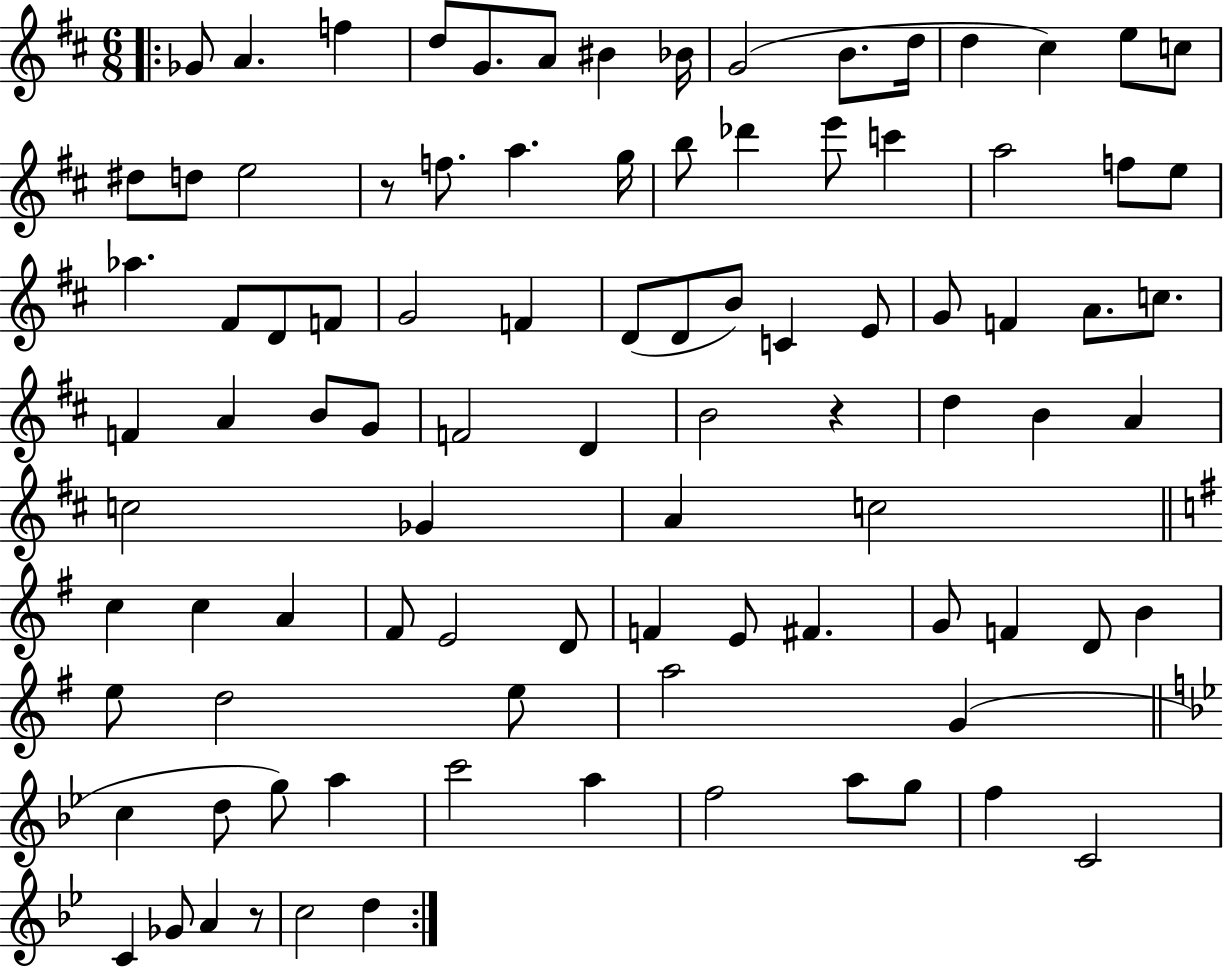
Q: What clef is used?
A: treble